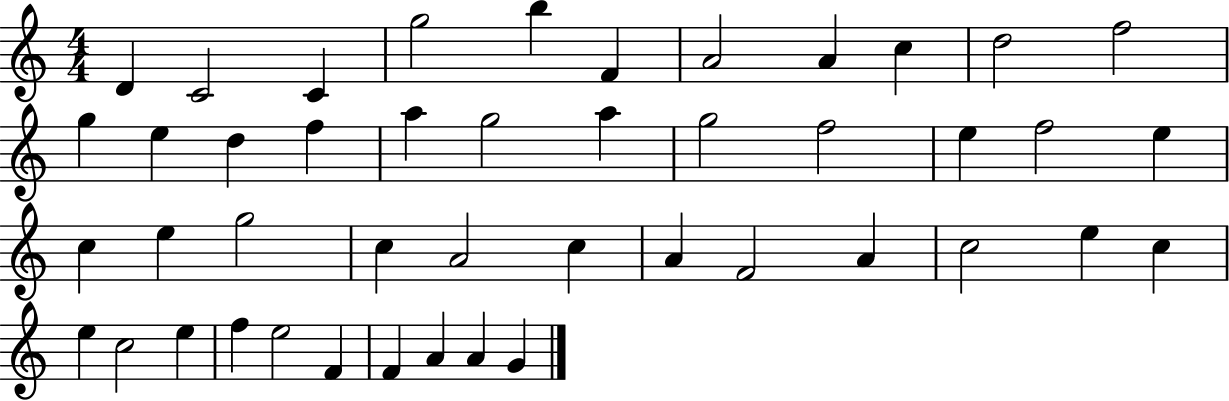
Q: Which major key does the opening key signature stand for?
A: C major